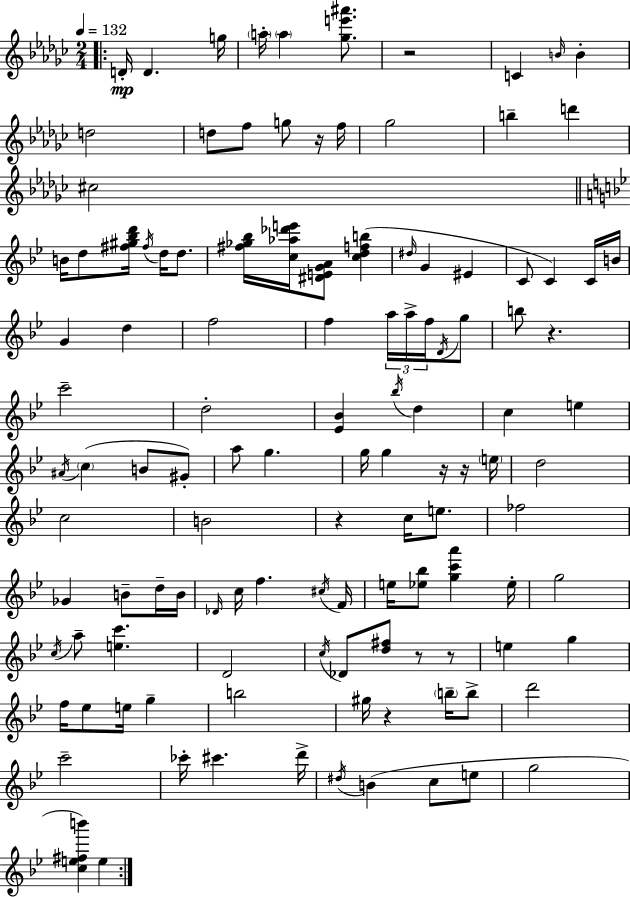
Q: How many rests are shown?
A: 9